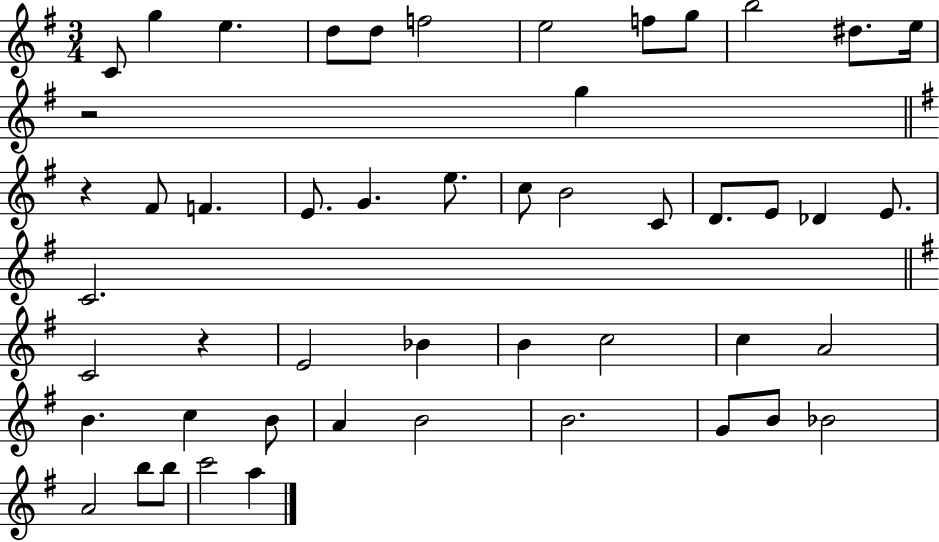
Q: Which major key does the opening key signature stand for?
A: G major